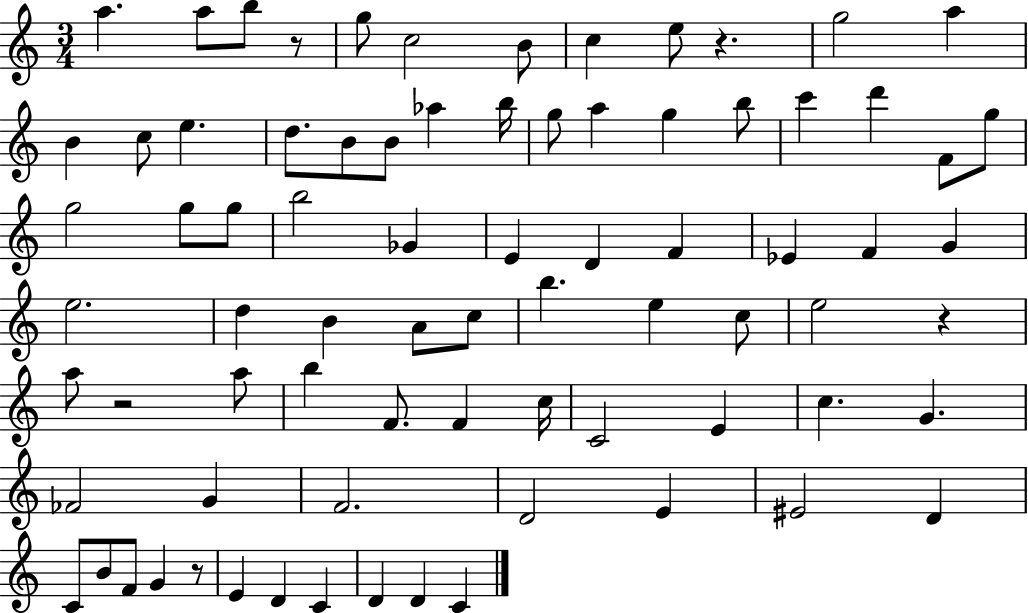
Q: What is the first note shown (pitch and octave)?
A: A5